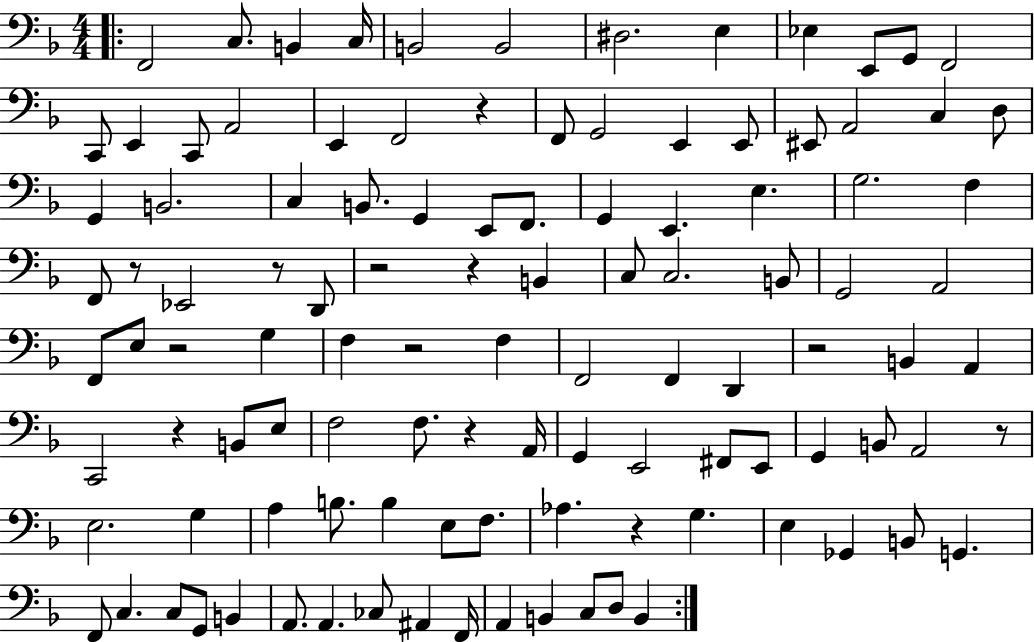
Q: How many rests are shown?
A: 12